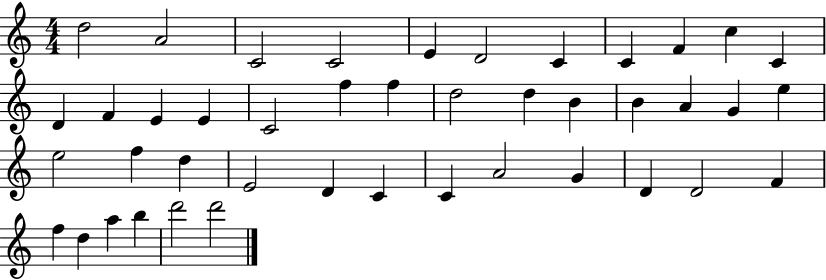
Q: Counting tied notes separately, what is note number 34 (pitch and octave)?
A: G4